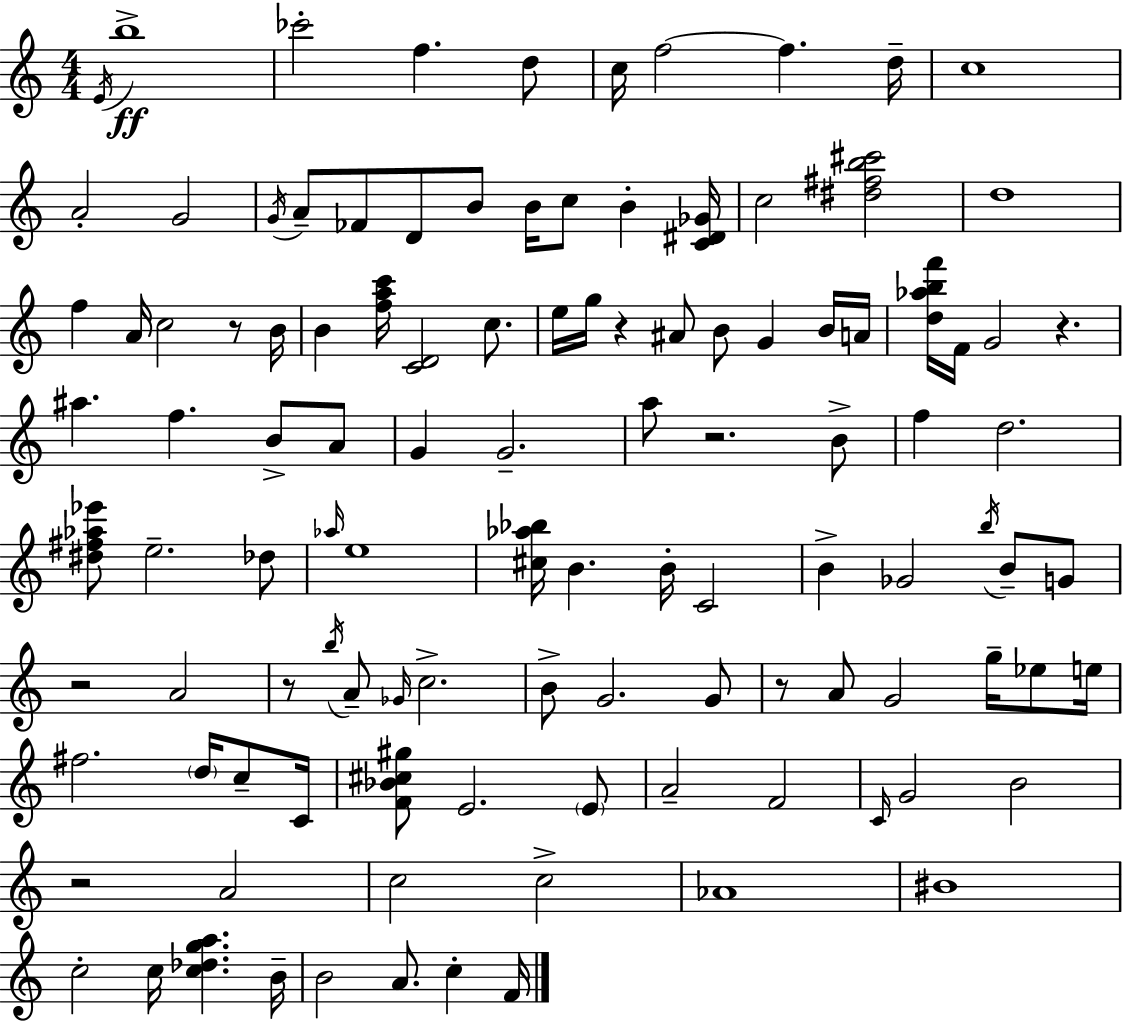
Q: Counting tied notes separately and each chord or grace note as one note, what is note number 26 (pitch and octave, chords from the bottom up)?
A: A4